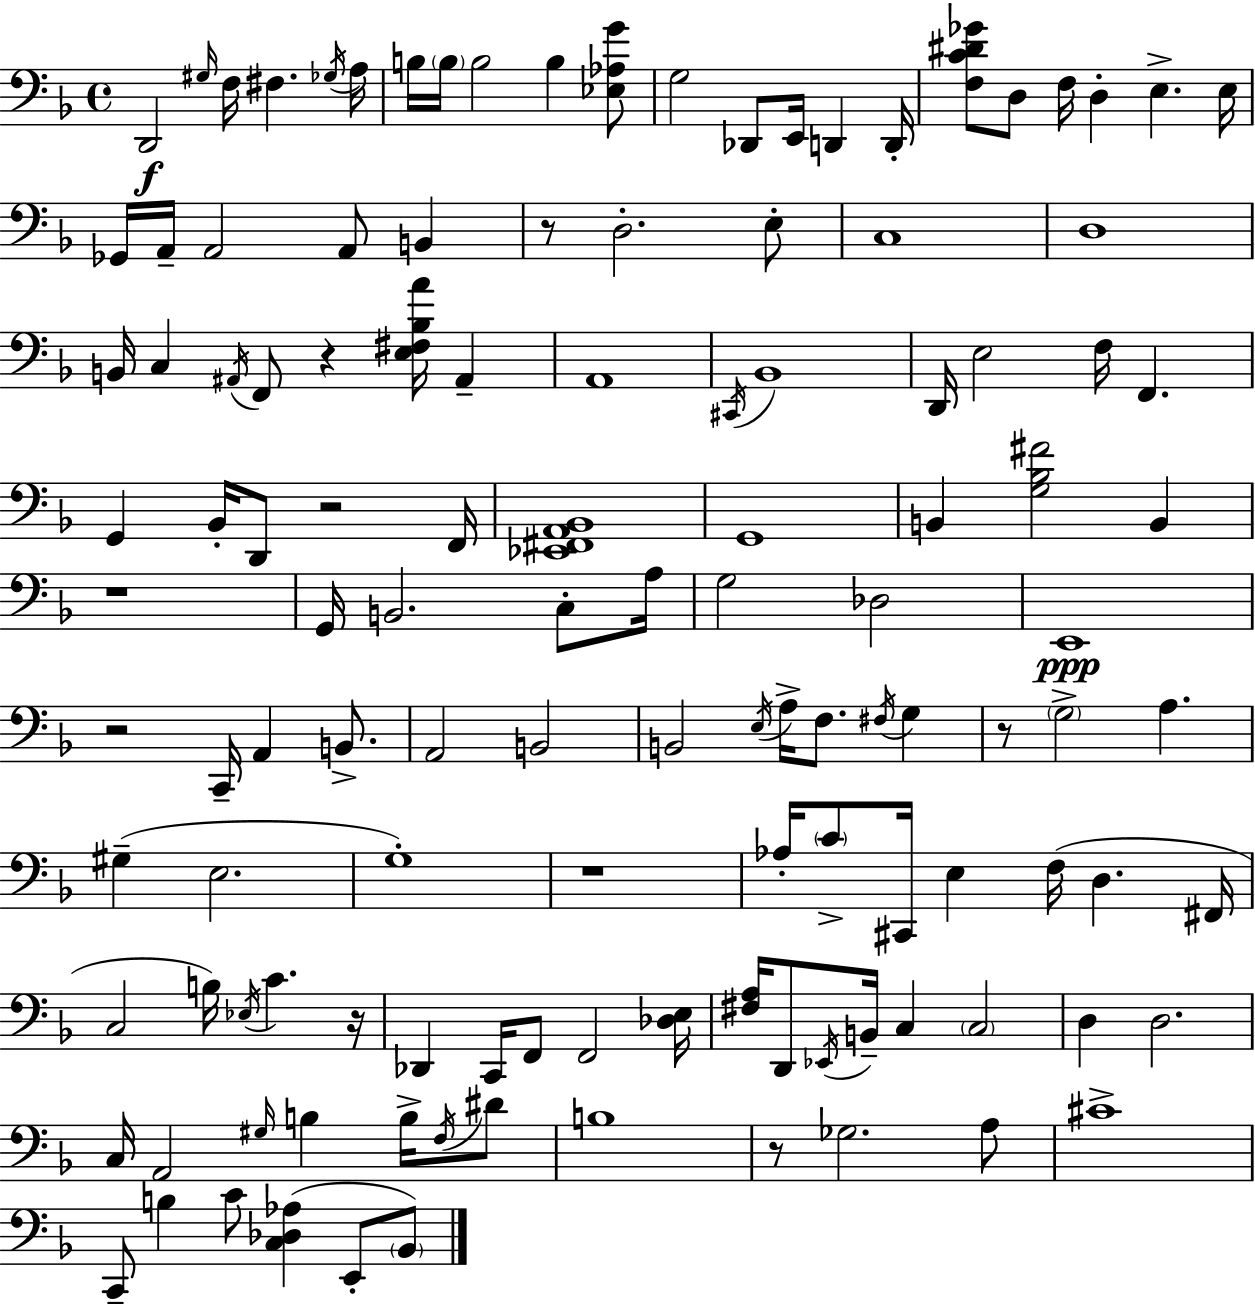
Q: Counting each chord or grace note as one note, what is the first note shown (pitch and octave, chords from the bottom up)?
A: D2